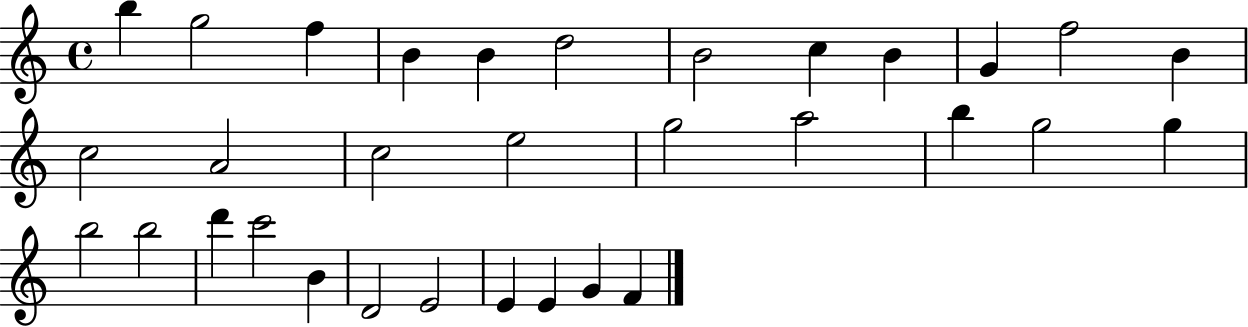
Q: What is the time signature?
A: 4/4